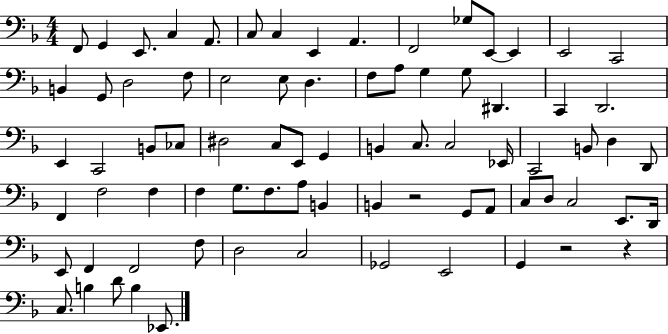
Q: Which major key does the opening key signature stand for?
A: F major